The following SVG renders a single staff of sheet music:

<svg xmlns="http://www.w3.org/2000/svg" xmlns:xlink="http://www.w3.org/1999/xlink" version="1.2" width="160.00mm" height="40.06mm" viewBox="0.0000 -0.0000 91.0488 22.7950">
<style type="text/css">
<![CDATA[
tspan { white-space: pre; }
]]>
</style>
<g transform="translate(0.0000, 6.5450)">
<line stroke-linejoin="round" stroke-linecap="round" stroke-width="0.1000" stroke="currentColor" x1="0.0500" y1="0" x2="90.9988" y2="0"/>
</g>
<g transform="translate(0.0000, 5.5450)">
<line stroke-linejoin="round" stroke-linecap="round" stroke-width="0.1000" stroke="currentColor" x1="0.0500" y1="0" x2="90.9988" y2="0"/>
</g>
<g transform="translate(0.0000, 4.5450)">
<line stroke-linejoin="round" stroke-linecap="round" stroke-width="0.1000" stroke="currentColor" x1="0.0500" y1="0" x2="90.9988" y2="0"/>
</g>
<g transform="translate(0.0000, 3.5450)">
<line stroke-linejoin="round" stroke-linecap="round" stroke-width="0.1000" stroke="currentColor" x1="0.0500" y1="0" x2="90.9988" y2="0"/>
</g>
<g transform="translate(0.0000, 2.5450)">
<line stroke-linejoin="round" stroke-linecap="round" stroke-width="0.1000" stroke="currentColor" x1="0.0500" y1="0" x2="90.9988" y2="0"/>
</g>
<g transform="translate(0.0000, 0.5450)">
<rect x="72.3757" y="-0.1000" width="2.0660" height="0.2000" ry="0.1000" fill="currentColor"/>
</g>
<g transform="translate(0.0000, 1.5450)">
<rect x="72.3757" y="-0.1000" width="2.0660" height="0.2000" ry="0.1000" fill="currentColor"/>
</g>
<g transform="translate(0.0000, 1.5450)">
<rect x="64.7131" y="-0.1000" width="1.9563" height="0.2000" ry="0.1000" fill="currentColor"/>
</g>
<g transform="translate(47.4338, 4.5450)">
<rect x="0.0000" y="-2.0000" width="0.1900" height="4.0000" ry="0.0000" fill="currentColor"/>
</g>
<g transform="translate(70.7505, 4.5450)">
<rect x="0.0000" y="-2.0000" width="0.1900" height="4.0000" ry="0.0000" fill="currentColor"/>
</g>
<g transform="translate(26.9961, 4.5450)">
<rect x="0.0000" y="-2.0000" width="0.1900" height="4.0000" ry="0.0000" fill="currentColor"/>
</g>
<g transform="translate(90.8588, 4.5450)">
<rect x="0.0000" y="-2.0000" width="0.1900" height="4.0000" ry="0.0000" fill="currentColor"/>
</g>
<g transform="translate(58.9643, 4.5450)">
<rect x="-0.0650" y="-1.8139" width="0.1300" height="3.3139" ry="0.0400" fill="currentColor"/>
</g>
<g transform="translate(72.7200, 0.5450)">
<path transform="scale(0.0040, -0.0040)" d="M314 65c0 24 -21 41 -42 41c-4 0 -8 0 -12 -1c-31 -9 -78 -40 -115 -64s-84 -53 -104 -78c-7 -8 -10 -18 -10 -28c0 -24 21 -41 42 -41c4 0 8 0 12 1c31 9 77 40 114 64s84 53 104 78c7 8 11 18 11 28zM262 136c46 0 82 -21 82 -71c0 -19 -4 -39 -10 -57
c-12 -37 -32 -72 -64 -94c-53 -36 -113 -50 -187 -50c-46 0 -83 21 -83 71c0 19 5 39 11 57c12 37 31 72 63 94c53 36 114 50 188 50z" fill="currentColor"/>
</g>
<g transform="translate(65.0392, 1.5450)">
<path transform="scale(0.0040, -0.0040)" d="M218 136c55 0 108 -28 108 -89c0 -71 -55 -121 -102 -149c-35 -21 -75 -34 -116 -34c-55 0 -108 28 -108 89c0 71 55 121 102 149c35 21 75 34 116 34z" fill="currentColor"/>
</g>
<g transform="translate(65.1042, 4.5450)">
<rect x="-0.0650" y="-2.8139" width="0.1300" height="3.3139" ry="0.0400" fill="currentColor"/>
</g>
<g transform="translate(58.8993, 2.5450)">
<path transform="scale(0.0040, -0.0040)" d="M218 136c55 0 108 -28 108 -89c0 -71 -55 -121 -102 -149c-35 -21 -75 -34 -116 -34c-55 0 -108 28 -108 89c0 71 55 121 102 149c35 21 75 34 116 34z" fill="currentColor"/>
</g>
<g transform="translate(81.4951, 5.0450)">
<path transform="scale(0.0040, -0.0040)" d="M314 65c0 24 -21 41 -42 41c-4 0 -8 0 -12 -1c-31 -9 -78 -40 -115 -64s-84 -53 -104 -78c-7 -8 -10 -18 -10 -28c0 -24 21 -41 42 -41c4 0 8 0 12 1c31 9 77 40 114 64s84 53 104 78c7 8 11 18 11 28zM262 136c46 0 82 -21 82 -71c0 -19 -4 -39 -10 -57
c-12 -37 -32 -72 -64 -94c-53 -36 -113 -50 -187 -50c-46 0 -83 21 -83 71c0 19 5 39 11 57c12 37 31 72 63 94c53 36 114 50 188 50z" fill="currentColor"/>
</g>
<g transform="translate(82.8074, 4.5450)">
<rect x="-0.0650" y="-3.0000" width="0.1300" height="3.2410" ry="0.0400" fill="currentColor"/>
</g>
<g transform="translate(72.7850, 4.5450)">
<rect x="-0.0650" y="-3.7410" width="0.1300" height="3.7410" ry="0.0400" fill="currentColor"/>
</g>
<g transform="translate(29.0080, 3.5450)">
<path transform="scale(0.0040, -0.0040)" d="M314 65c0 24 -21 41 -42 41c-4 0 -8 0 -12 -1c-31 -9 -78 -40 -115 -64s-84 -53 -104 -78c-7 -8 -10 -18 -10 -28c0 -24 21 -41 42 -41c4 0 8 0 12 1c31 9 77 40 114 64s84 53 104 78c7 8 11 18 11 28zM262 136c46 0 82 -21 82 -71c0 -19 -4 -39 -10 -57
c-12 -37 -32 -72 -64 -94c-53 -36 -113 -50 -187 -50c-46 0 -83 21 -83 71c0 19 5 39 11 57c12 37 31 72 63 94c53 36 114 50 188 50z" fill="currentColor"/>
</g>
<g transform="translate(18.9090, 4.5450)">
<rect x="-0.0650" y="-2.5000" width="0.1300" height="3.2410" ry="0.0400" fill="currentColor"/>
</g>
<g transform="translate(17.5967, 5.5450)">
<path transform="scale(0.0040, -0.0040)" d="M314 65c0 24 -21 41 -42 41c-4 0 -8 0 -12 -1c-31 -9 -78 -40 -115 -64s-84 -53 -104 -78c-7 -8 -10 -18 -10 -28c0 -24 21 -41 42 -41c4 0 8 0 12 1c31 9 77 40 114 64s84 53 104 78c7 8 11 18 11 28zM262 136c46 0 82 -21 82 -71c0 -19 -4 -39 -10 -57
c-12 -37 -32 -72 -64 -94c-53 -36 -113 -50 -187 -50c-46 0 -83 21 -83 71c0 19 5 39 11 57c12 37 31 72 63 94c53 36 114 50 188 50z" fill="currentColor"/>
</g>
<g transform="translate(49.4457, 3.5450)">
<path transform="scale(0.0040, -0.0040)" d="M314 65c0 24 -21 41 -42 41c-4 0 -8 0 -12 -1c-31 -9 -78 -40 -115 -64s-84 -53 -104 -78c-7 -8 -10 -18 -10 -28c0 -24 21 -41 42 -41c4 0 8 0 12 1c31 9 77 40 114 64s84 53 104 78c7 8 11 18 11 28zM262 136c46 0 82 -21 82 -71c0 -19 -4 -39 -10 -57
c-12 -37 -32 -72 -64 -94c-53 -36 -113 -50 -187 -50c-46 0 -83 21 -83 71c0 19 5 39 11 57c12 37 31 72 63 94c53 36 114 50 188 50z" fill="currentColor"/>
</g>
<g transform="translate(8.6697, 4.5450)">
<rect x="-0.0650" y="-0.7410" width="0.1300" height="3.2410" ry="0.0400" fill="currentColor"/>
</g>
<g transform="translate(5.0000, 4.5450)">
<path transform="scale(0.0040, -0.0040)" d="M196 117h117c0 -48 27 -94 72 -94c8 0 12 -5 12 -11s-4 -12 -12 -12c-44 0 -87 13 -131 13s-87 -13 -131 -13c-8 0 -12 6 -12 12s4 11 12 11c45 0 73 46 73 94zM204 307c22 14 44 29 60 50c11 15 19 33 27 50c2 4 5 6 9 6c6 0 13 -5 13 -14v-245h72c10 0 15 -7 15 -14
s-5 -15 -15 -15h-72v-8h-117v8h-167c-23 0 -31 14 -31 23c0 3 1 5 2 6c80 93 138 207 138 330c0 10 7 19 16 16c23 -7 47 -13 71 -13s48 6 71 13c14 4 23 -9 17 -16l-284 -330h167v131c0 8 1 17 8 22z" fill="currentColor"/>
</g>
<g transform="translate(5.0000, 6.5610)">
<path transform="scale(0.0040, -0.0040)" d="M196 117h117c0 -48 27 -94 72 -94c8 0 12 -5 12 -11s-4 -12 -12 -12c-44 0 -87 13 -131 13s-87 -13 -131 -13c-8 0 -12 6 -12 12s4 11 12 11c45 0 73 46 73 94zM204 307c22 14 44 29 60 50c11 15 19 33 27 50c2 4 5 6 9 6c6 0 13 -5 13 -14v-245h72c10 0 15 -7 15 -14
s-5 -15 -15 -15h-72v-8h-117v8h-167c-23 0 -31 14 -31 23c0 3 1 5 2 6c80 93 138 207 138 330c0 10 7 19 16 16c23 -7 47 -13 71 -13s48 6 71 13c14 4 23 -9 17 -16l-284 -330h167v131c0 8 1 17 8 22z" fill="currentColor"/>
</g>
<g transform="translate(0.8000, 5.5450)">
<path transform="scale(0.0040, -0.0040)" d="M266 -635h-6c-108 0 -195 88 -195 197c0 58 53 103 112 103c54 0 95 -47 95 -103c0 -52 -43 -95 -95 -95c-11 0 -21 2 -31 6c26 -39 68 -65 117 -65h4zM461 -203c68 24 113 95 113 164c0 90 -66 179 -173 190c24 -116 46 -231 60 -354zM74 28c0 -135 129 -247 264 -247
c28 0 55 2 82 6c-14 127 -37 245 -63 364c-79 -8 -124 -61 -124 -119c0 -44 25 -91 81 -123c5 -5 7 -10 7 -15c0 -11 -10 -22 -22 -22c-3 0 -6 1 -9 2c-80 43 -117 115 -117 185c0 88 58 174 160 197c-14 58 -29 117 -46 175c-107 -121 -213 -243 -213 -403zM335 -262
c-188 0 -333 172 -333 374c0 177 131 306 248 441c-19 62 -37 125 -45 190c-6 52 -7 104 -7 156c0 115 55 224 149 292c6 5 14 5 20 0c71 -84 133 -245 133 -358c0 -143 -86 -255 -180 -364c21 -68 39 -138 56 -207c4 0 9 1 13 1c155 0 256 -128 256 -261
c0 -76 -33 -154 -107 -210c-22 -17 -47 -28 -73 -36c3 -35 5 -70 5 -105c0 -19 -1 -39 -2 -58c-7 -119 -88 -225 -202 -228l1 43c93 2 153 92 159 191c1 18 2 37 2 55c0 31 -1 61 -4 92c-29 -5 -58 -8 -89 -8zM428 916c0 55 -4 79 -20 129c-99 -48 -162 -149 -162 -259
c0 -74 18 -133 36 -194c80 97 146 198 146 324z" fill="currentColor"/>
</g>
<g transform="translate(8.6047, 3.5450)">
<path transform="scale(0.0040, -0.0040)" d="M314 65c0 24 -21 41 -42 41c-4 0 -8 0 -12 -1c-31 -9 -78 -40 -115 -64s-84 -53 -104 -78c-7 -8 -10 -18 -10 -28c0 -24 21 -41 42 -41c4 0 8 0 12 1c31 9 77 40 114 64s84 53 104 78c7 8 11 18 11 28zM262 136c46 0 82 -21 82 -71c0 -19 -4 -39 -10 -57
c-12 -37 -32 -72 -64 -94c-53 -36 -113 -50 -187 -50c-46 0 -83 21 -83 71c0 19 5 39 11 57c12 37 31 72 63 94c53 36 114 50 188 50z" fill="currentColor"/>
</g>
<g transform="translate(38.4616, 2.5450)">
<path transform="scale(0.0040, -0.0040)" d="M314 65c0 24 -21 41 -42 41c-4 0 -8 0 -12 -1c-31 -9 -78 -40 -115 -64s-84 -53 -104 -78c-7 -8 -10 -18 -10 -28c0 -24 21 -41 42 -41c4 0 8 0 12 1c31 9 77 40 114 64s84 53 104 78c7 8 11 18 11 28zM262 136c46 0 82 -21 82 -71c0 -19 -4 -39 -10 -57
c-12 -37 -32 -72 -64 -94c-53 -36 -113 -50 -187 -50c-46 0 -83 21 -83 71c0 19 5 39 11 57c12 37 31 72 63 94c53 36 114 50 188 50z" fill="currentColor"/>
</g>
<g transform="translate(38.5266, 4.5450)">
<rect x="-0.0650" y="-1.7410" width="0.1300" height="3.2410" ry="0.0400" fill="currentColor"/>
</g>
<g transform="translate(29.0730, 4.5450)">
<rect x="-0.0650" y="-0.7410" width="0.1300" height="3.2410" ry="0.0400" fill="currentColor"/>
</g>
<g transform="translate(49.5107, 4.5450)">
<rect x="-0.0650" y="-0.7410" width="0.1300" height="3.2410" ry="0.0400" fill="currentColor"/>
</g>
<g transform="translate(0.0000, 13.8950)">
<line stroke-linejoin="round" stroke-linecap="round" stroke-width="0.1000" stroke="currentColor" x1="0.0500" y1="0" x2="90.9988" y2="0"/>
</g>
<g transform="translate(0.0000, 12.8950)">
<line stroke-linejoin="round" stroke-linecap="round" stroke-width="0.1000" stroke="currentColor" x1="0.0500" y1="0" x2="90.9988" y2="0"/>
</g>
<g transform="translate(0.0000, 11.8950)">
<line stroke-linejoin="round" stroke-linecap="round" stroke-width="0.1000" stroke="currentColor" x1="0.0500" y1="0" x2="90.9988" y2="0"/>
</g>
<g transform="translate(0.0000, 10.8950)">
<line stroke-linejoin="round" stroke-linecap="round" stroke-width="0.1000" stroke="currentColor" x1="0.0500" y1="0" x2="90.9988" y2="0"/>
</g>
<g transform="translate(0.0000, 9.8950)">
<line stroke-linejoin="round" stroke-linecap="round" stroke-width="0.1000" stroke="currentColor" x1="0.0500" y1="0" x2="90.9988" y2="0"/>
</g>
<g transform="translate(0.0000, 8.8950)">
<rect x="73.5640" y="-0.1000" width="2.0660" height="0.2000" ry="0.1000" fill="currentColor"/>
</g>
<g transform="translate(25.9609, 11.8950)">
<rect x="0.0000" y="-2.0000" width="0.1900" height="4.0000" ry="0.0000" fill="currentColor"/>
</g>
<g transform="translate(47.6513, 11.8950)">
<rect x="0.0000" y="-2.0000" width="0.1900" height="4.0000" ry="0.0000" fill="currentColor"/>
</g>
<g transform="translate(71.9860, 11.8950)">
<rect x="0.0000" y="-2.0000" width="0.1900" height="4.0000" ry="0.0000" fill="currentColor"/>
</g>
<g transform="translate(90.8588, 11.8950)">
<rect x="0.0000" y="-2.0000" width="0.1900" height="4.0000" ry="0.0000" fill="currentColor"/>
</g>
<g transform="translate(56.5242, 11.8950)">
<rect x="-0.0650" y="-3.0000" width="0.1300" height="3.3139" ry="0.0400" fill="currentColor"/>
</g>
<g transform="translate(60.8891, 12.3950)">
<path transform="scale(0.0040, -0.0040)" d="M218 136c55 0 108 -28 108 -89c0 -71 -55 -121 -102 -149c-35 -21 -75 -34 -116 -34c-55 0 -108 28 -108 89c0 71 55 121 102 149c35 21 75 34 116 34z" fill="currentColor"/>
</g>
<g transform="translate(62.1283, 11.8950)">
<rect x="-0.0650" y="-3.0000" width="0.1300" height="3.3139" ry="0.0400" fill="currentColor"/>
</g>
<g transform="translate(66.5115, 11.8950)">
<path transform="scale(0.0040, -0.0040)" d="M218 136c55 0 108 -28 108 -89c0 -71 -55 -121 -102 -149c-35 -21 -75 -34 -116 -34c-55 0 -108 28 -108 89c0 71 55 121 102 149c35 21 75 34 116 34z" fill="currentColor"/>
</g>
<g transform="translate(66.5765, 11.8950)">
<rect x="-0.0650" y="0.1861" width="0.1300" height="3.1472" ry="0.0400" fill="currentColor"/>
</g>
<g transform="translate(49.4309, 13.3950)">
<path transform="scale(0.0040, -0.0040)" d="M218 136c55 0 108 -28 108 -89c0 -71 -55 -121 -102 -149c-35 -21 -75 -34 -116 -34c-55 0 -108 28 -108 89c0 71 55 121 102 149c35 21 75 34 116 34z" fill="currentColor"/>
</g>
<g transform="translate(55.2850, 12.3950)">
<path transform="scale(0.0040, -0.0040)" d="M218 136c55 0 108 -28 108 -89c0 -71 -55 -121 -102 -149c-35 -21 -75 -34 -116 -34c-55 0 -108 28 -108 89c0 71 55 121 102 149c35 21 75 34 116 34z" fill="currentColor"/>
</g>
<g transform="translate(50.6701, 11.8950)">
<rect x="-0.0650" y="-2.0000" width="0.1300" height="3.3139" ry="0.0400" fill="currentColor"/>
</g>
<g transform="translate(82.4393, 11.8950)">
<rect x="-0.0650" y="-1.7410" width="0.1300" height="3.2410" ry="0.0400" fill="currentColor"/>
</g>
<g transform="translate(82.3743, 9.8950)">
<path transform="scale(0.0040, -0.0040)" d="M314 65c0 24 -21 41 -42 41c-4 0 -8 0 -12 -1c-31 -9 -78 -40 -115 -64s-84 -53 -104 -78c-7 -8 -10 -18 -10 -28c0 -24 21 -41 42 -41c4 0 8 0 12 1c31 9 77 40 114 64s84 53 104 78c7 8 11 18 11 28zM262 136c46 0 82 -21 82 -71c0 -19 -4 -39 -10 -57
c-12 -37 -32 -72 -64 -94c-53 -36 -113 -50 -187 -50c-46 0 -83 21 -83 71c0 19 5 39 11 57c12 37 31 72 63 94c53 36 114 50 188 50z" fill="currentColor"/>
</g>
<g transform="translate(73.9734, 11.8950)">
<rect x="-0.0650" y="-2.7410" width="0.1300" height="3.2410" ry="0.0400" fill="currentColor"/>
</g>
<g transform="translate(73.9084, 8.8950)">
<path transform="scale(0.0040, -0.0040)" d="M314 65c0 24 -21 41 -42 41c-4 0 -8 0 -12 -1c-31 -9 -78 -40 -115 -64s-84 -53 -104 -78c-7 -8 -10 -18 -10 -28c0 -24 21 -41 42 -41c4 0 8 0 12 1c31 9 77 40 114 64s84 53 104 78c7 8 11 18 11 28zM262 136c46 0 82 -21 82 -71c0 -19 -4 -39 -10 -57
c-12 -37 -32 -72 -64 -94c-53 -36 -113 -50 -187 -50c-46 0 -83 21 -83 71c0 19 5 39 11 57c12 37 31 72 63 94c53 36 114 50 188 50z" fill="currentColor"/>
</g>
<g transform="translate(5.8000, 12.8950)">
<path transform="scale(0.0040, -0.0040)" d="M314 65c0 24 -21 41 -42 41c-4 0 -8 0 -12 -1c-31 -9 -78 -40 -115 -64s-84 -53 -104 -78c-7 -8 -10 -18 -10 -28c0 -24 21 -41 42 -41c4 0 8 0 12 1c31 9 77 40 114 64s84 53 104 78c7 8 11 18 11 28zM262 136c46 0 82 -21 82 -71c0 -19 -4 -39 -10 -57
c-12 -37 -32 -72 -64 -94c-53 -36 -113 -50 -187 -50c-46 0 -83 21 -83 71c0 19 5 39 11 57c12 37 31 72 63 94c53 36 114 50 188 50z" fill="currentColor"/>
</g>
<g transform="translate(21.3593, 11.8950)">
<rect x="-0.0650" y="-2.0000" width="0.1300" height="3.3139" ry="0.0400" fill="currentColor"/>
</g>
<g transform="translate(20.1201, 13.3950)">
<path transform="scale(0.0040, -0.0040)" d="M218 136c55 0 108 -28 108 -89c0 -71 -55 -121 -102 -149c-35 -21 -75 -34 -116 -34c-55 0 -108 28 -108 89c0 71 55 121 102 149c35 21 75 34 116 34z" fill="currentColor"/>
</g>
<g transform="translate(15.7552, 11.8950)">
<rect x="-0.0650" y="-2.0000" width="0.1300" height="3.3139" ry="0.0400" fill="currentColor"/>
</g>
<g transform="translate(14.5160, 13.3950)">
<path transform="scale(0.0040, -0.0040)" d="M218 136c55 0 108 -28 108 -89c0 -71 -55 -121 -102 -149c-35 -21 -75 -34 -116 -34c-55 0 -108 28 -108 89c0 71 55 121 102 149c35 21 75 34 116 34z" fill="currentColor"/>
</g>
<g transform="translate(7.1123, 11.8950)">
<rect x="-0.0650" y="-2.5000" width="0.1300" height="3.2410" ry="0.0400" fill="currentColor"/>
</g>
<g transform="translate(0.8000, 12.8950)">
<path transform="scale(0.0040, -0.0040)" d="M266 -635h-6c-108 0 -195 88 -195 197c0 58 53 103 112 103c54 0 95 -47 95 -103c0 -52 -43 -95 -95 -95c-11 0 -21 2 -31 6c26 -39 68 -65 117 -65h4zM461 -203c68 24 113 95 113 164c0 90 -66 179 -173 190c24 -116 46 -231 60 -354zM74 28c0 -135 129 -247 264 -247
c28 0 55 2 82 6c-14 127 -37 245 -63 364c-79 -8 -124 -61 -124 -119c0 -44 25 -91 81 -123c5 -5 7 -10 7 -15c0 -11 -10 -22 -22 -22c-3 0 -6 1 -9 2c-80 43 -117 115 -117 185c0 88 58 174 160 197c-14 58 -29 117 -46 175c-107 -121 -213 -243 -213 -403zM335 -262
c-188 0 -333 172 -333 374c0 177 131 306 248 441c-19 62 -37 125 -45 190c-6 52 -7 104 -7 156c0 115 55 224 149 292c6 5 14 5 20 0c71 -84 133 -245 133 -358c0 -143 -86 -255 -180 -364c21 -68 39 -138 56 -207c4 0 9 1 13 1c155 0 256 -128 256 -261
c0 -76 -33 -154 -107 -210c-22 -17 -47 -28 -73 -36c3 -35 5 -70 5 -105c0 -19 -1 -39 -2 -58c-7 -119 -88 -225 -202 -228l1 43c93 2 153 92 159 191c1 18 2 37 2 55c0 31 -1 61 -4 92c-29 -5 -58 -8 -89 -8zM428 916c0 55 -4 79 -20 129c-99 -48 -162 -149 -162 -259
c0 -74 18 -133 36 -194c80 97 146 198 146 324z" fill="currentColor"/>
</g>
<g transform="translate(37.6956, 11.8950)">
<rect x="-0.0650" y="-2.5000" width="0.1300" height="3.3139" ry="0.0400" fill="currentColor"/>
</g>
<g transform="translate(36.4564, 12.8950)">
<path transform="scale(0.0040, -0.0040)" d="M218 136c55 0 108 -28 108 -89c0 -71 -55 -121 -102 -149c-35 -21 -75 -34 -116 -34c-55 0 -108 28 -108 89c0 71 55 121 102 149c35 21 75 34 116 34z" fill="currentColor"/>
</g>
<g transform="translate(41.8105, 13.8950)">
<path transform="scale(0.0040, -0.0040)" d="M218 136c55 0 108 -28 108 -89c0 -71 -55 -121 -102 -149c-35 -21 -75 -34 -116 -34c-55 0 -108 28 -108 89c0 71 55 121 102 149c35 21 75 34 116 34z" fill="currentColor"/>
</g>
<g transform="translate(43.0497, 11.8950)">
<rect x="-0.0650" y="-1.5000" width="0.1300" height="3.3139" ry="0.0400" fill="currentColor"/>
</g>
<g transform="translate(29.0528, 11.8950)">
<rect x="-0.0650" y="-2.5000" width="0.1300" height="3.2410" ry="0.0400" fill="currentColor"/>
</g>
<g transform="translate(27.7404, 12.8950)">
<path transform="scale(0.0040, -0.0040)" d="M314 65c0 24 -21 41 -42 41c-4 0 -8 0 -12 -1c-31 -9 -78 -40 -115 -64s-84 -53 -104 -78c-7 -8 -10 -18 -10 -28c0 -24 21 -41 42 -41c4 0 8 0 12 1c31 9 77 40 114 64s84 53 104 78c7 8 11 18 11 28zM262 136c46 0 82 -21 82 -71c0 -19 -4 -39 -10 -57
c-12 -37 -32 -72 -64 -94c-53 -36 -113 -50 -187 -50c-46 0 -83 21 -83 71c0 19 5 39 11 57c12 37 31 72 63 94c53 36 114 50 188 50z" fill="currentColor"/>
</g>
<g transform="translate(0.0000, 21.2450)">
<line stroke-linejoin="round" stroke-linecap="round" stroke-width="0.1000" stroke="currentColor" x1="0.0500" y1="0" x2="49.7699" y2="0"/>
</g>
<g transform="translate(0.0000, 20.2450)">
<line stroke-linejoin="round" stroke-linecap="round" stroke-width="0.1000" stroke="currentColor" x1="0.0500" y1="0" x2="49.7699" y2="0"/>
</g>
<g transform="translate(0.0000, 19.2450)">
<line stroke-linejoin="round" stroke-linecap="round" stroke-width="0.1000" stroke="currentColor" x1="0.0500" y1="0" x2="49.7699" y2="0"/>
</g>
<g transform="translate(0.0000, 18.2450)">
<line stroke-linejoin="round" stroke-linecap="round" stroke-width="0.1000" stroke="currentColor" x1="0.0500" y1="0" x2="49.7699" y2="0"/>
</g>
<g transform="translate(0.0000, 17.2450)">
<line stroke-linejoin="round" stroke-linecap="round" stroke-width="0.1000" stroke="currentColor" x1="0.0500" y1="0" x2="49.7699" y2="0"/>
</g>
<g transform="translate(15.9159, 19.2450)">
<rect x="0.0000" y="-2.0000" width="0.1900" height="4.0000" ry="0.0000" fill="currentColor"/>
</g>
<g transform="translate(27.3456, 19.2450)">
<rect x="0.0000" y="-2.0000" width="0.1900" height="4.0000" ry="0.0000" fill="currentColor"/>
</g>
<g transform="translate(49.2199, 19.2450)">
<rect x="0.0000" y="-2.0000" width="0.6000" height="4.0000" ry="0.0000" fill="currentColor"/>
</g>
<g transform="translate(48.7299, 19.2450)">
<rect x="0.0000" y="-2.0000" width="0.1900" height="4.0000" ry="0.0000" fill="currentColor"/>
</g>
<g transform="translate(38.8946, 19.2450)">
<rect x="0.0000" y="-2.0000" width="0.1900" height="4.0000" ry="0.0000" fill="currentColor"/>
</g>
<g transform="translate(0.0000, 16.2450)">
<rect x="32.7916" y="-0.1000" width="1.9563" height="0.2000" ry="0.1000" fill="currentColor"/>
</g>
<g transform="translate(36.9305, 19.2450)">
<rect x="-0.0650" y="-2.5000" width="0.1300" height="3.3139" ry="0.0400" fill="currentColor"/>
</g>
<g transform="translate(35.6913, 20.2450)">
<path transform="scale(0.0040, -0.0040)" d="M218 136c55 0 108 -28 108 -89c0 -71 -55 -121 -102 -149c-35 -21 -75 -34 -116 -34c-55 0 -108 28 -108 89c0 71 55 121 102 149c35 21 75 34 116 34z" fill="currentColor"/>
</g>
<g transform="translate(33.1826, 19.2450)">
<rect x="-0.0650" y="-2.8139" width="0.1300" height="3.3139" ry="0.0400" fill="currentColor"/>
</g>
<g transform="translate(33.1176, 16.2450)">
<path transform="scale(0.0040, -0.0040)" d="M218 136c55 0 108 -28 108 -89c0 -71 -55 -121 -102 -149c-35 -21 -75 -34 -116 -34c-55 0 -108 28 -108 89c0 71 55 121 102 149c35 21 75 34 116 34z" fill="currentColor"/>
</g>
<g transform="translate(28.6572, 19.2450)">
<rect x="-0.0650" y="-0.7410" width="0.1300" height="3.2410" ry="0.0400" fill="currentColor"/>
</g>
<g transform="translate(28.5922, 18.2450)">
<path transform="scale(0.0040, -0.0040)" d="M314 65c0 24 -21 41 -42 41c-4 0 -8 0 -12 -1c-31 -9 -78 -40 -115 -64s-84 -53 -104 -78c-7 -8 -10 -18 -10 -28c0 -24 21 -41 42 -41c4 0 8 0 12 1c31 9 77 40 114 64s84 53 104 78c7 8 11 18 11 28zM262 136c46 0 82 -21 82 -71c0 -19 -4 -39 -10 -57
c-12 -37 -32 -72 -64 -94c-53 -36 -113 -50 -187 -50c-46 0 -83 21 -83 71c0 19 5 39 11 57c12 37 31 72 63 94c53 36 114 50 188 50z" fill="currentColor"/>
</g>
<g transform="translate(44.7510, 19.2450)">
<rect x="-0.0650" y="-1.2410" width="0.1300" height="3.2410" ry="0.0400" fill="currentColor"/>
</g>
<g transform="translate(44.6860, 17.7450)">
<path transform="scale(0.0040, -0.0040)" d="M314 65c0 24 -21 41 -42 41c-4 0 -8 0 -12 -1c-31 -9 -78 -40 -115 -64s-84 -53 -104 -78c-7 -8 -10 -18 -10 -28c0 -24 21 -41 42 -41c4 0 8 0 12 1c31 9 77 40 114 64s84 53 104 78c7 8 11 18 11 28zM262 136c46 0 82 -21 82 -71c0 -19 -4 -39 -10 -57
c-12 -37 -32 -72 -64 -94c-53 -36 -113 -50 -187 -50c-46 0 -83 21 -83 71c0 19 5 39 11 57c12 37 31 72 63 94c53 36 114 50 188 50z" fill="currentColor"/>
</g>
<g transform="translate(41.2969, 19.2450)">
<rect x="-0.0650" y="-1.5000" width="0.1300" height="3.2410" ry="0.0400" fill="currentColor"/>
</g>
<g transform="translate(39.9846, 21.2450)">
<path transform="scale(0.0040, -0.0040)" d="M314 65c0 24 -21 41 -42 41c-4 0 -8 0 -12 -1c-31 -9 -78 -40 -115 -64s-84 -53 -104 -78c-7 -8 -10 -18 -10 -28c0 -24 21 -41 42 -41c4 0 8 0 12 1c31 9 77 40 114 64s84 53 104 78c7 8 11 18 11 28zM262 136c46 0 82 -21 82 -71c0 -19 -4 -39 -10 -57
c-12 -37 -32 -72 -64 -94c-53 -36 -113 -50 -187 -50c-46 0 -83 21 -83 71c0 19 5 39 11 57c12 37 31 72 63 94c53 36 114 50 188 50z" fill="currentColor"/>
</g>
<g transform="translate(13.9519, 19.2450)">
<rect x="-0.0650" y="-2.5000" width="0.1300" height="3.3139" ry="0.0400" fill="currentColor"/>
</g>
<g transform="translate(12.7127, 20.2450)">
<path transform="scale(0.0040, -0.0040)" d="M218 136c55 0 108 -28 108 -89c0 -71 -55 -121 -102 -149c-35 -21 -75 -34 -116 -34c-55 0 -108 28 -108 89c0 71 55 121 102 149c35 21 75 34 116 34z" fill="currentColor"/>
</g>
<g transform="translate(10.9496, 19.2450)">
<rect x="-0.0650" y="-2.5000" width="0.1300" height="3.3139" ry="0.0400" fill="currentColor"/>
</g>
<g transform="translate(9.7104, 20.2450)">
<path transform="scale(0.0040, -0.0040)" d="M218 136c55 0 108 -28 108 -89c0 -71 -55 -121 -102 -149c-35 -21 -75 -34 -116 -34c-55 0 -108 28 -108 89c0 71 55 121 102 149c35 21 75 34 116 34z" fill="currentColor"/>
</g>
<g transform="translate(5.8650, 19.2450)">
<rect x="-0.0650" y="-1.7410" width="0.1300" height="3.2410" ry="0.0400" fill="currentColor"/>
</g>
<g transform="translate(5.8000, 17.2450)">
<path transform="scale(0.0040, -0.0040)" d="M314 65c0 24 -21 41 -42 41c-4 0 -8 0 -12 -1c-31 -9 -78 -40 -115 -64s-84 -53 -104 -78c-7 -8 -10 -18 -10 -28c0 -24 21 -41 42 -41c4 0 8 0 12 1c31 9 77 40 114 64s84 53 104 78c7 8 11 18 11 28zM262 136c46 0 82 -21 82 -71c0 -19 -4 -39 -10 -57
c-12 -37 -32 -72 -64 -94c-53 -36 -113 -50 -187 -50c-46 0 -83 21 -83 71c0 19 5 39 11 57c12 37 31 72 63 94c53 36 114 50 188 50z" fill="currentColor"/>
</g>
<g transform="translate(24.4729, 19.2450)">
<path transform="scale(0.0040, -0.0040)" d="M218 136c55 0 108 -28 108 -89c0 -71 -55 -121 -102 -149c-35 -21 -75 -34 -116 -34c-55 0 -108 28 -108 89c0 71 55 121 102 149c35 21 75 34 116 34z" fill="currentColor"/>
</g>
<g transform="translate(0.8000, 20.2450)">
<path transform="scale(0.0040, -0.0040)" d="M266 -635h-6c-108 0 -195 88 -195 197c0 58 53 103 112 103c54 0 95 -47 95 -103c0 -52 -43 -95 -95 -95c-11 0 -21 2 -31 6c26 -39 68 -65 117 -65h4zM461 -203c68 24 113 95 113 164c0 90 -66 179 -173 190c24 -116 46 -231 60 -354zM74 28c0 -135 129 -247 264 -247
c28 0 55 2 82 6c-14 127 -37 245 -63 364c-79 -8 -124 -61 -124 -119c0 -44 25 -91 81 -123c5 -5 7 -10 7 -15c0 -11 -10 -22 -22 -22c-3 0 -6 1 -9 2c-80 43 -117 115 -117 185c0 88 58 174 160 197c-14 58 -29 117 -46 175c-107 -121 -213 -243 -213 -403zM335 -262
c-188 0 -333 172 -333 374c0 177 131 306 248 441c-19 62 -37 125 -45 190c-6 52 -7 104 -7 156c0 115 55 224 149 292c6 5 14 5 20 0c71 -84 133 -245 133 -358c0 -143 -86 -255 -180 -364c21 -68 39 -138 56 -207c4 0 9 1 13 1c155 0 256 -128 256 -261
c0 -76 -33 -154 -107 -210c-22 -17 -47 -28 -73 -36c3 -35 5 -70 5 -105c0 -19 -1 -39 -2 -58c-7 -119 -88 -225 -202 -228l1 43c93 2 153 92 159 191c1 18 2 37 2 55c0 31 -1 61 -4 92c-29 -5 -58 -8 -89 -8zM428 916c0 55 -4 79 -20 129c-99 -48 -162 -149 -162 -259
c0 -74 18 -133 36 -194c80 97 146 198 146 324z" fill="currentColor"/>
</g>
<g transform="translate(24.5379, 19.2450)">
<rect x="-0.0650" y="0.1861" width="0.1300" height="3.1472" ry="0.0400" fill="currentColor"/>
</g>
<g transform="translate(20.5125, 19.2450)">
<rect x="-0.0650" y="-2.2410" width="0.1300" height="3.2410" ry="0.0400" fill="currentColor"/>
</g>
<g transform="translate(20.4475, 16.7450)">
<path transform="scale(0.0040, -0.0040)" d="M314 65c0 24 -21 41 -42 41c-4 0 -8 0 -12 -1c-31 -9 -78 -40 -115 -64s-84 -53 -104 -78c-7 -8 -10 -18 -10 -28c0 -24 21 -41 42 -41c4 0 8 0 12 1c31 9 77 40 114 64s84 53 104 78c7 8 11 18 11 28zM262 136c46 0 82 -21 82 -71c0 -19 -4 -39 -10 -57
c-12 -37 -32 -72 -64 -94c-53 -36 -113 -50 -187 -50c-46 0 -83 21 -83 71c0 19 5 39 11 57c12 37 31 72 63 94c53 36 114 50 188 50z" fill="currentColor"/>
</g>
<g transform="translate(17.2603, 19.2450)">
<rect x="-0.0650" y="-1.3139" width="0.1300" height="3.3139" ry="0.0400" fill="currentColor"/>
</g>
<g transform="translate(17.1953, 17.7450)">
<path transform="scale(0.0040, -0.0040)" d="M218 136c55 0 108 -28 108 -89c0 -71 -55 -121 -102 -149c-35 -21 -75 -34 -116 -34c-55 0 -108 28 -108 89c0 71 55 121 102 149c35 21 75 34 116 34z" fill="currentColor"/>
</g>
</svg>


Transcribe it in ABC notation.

X:1
T:
M:4/4
L:1/8
K:C
d4 G4 | d4 f4 | d4 f2 a2 | c'4 A4 |
G4 F2 F2 | G4 G2 E2 | F2 A2 A2 B2 | a4 f4 |
f4 G2 G2 | e2 g4 B2 | d4 a2 G2 | E4 e4 |]